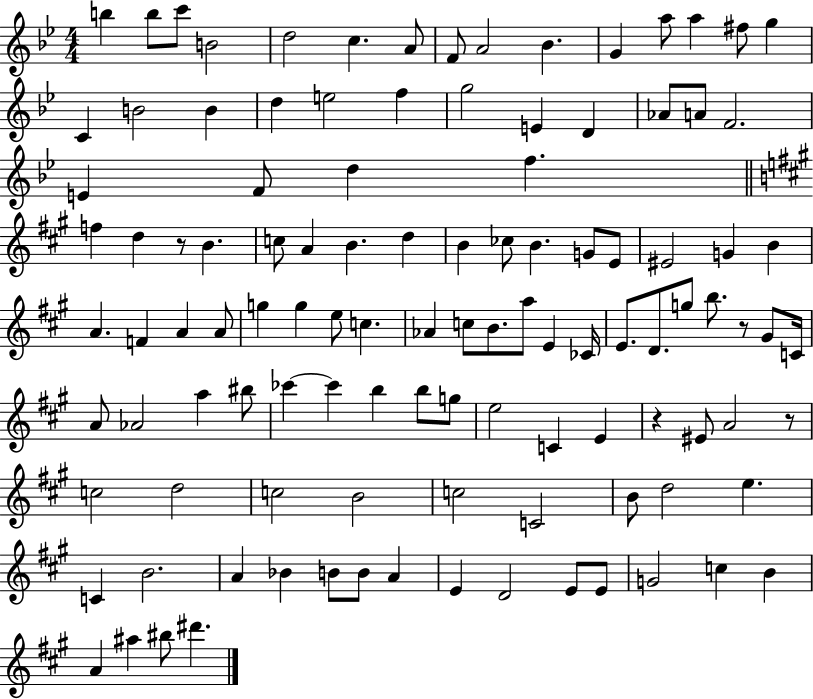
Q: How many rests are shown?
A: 4